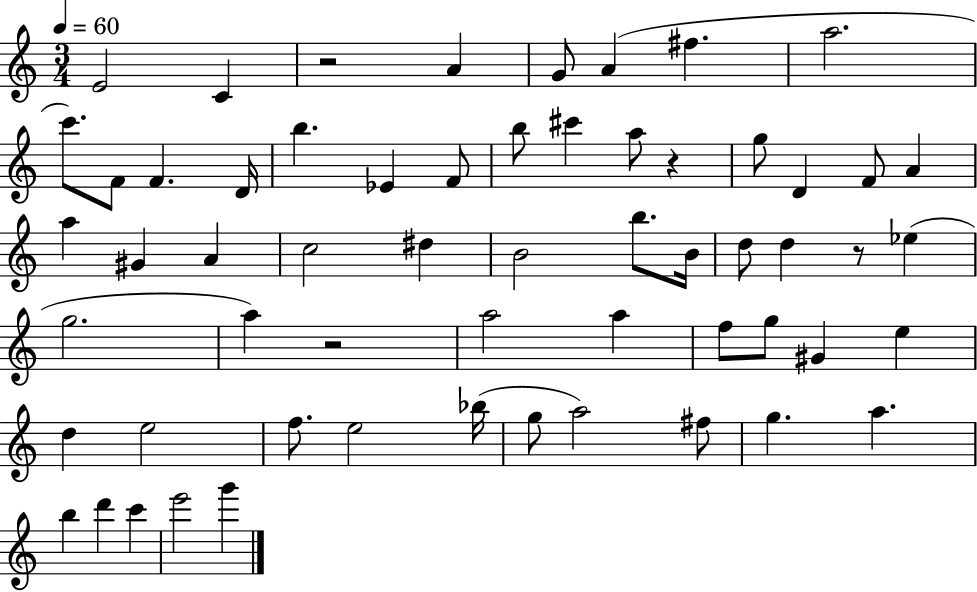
{
  \clef treble
  \numericTimeSignature
  \time 3/4
  \key c \major
  \tempo 4 = 60
  e'2 c'4 | r2 a'4 | g'8 a'4( fis''4. | a''2. | \break c'''8.) f'8 f'4. d'16 | b''4. ees'4 f'8 | b''8 cis'''4 a''8 r4 | g''8 d'4 f'8 a'4 | \break a''4 gis'4 a'4 | c''2 dis''4 | b'2 b''8. b'16 | d''8 d''4 r8 ees''4( | \break g''2. | a''4) r2 | a''2 a''4 | f''8 g''8 gis'4 e''4 | \break d''4 e''2 | f''8. e''2 bes''16( | g''8 a''2) fis''8 | g''4. a''4. | \break b''4 d'''4 c'''4 | e'''2 g'''4 | \bar "|."
}